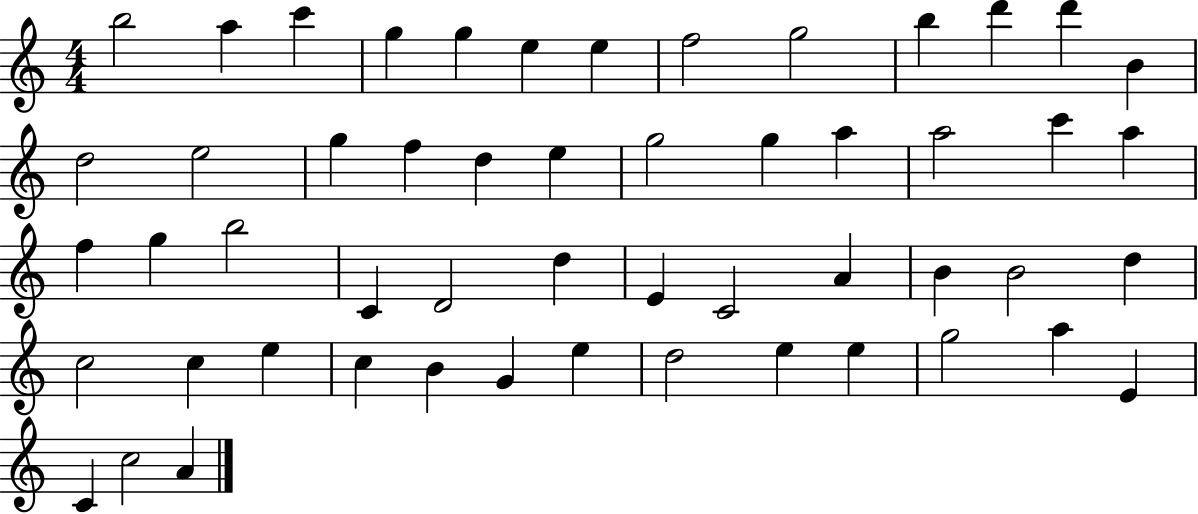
{
  \clef treble
  \numericTimeSignature
  \time 4/4
  \key c \major
  b''2 a''4 c'''4 | g''4 g''4 e''4 e''4 | f''2 g''2 | b''4 d'''4 d'''4 b'4 | \break d''2 e''2 | g''4 f''4 d''4 e''4 | g''2 g''4 a''4 | a''2 c'''4 a''4 | \break f''4 g''4 b''2 | c'4 d'2 d''4 | e'4 c'2 a'4 | b'4 b'2 d''4 | \break c''2 c''4 e''4 | c''4 b'4 g'4 e''4 | d''2 e''4 e''4 | g''2 a''4 e'4 | \break c'4 c''2 a'4 | \bar "|."
}